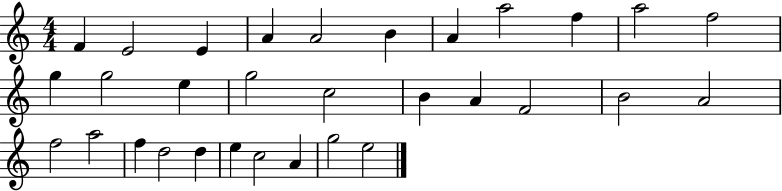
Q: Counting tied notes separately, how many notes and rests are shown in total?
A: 31